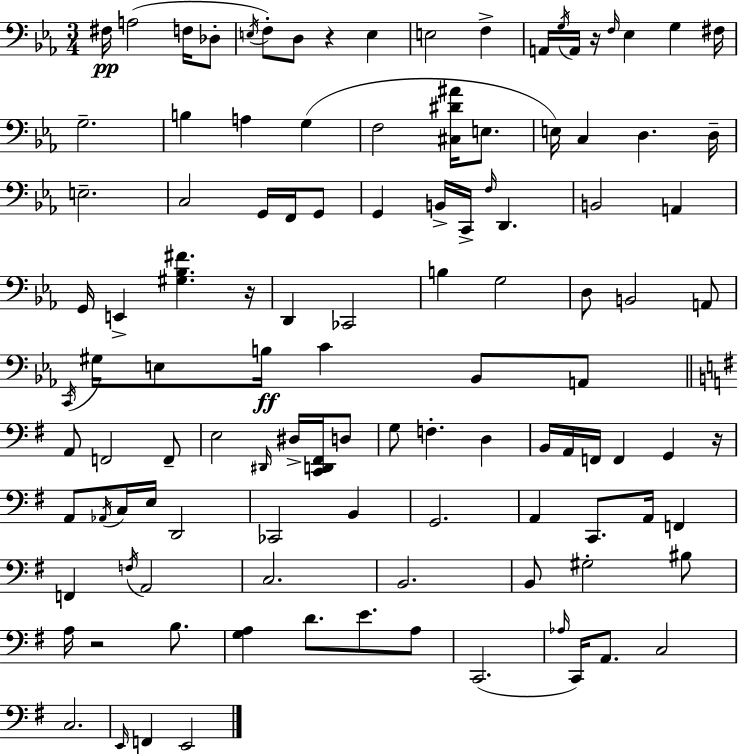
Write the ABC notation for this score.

X:1
T:
M:3/4
L:1/8
K:Cm clef=bass
!pp!^F,/2 (=A,4 =F,/2 ._D, | {/=E,/2} .F,) D, z2 =E,2 | =E,4 !accent!F,2 | =A,,/2 {/G,/2} =A,,/2 z/2 {F,/2} E,2 G,2 ^F,/2 |
!tenuto!G,6 | =B,2 =A,2 (G,2 | F,4 [^C,^D^A]/2 =E,3/2 | =E,/2) C,2 D,3 !tenuto!D,/2 |
!tenuto!=E,6 | C,4 G,,/2 F,,/2 G,, | G,,2 !accent!=B,,/2 !accent!C,,/2 {F,/2} D,,3 | =B,,4 =A,,2 |
G,,/2 !accent!=E,,2 [^G,B,^F]3 z/2 | D,,2 _C,,4 | =B,2 G,4 | D, =B,,4 =A,, |
{/C,,/2} ^G,/2 =E, !ff!=B,/2 C2 _B,, =A,, ||
K:G clef=bass
A,, =F,,4 !tenuto!=F,, | E,4 {^D,,/2} !accent!^D,/2 [C,,=D,,F,,]/2 =D, | G, .=F,3 D,2 | B,,/2 A,,/2 =F,,/2 =F,,2 G,,2 z/2 |
A,, {/_A,,/2} C,/2 E,/2 D,,4 | _C,,4 B,,2 | G,,6 | A,,2 C,,3/2 A,,/2 =F,,2 |
=F,,2 {/=F,/2} A,,4 | C,6 | B,,6 | B,, .^G,4 ^B, |
A,/2 z4 B,3/2 | [G,A,]2 D3/2 E3/2 A, | (C,,6 | {_A,/2} C,,/2) =A,,3/2 C,4 |
C,6 | {E,,/2} =F,,2 E,,4 |]